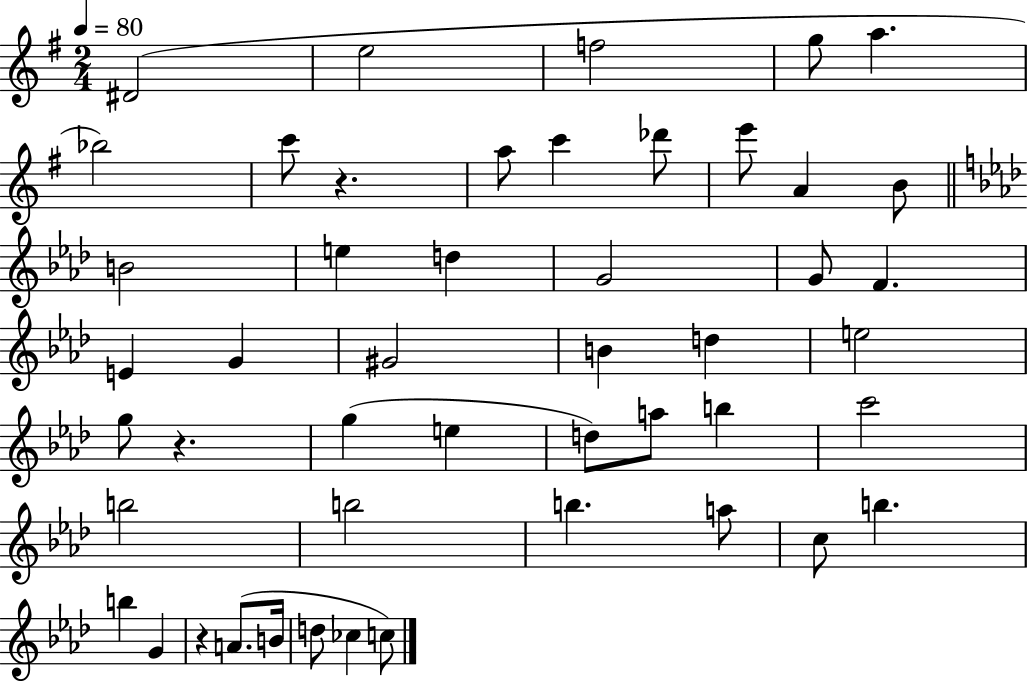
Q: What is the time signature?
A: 2/4